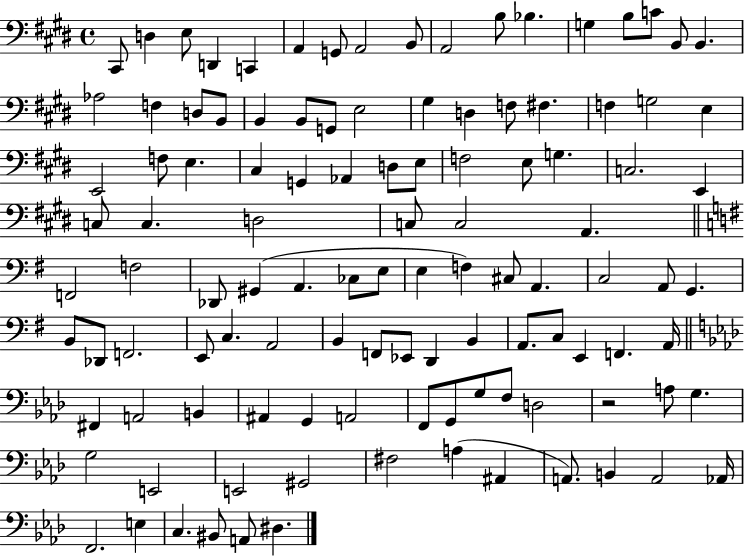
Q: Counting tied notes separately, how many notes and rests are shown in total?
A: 112